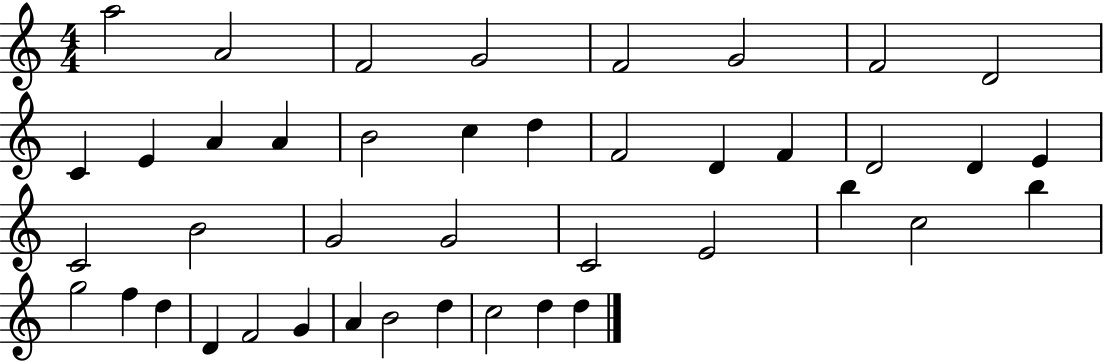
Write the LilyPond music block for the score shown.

{
  \clef treble
  \numericTimeSignature
  \time 4/4
  \key c \major
  a''2 a'2 | f'2 g'2 | f'2 g'2 | f'2 d'2 | \break c'4 e'4 a'4 a'4 | b'2 c''4 d''4 | f'2 d'4 f'4 | d'2 d'4 e'4 | \break c'2 b'2 | g'2 g'2 | c'2 e'2 | b''4 c''2 b''4 | \break g''2 f''4 d''4 | d'4 f'2 g'4 | a'4 b'2 d''4 | c''2 d''4 d''4 | \break \bar "|."
}